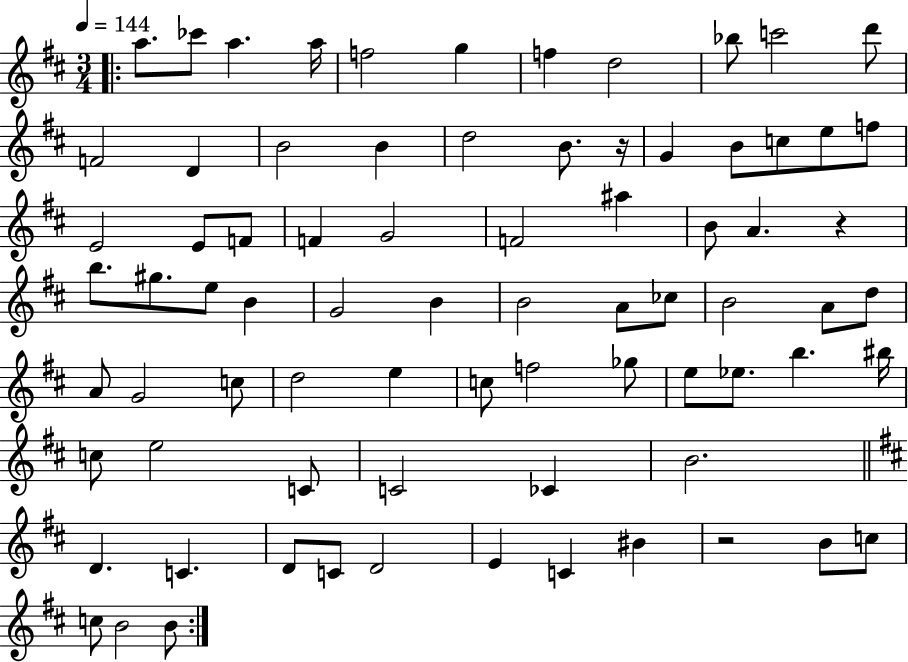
{
  \clef treble
  \numericTimeSignature
  \time 3/4
  \key d \major
  \tempo 4 = 144
  \repeat volta 2 { \bar ".|:" a''8. ces'''8 a''4. a''16 | f''2 g''4 | f''4 d''2 | bes''8 c'''2 d'''8 | \break f'2 d'4 | b'2 b'4 | d''2 b'8. r16 | g'4 b'8 c''8 e''8 f''8 | \break e'2 e'8 f'8 | f'4 g'2 | f'2 ais''4 | b'8 a'4. r4 | \break b''8. gis''8. e''8 b'4 | g'2 b'4 | b'2 a'8 ces''8 | b'2 a'8 d''8 | \break a'8 g'2 c''8 | d''2 e''4 | c''8 f''2 ges''8 | e''8 ees''8. b''4. bis''16 | \break c''8 e''2 c'8 | c'2 ces'4 | b'2. | \bar "||" \break \key d \major d'4. c'4. | d'8 c'8 d'2 | e'4 c'4 bis'4 | r2 b'8 c''8 | \break c''8 b'2 b'8 | }
}